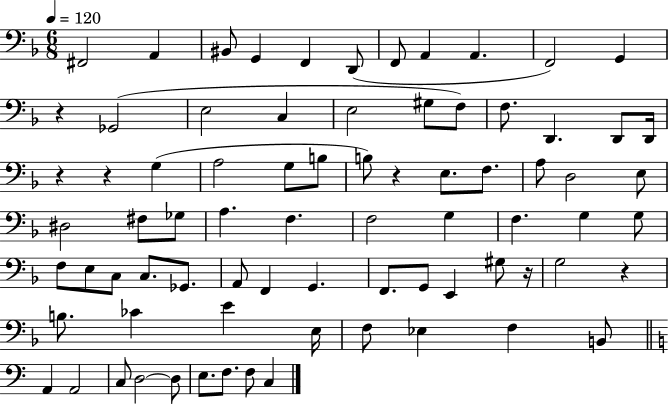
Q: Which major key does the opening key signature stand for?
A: F major